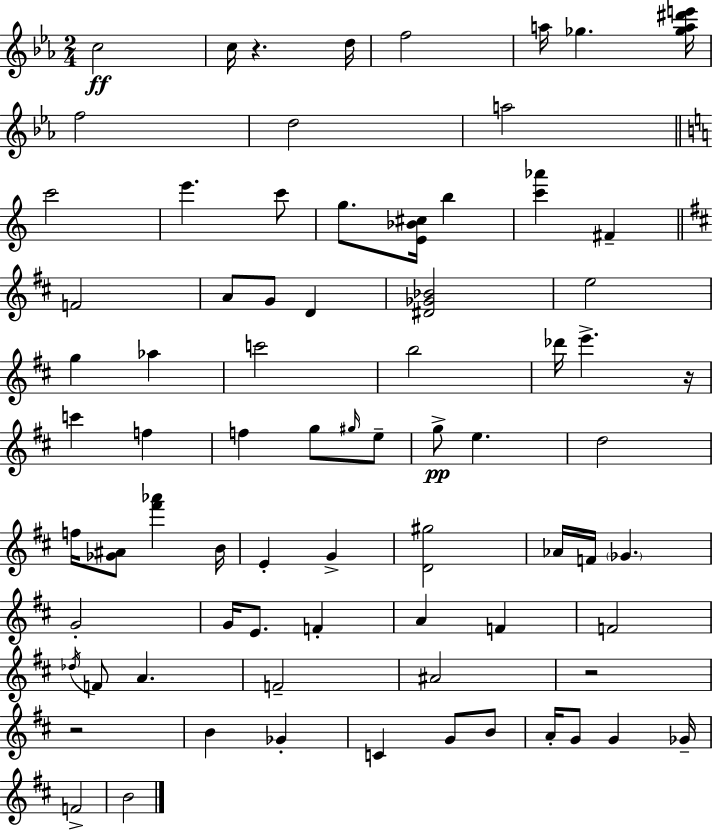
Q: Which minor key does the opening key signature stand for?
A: C minor